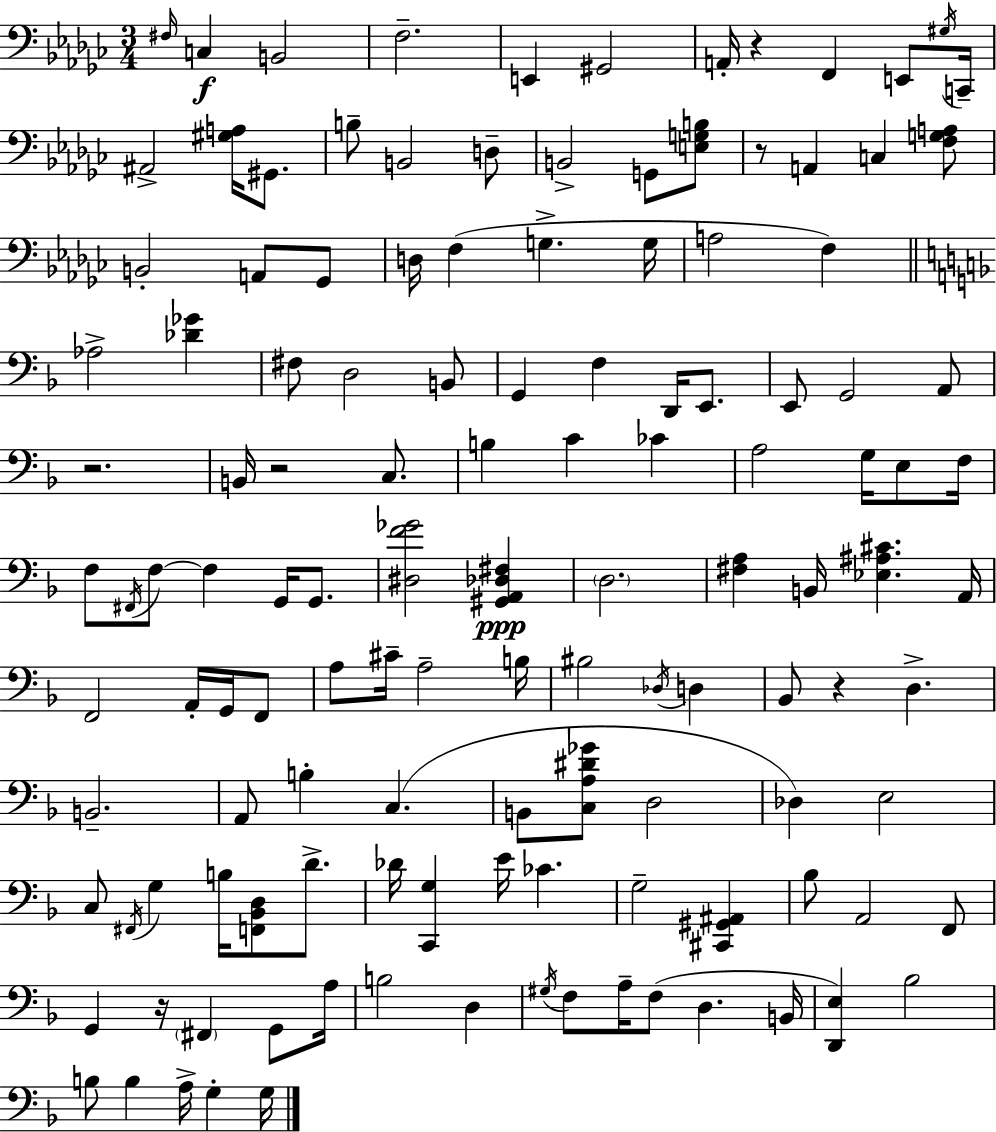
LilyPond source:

{
  \clef bass
  \numericTimeSignature
  \time 3/4
  \key ees \minor
  \grace { fis16 }\f c4 b,2 | f2.-- | e,4 gis,2 | a,16-. r4 f,4 e,8 \acciaccatura { gis16 } c,16-- | \break ais,2-> <gis a>16 gis,8. | b8-- b,2 d8-- | b,2-> g,8 <e g b>8 | r8 a,4 c4 <f g a>8 | \break b,2-. a,8 ges,8 | d16 f4( g4.-> g16 | a2 f4) | \bar "||" \break \key f \major aes2-> <des' ges'>4 | fis8 d2 b,8 | g,4 f4 d,16 e,8. | e,8 g,2 a,8 | \break r2. | b,16 r2 c8. | b4 c'4 ces'4 | a2 g16 e8 f16 | \break f8 \acciaccatura { fis,16 } f8~ f4 g,16 g,8. | <dis f' ges'>2 <gis, a, des fis>4\ppp | \parenthesize d2. | <fis a>4 b,16 <ees ais cis'>4. a,16 | \break f,2 a,16-. g,16 f,8 | a8 cis'16-- a2-- b16 | bis2 \acciaccatura { des16 } d4 | bes,8 r4 d4.-> | \break b,2.-- | a,8 b4-. c4.( | b,8 <c a dis' ges'>8 d2 | des4) e2 | \break c8 \acciaccatura { fis,16 } g4 b16 <f, bes, d>8 d'8.-> | des'16 <c, g>4 e'16 ces'4. | g2-- <cis, gis, ais,>4 | bes8 a,2 f,8 | \break g,4 r16 \parenthesize fis,4 g,8 a16 | b2 d4 | \acciaccatura { gis16 } f8 a16-- f8( d4. b,16 | <d, e>4) bes2 | \break b8 b4 a16-> g4-. g16 | \bar "|."
}